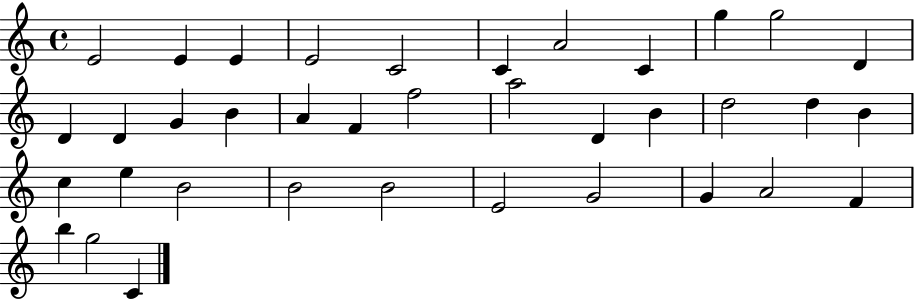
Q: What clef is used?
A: treble